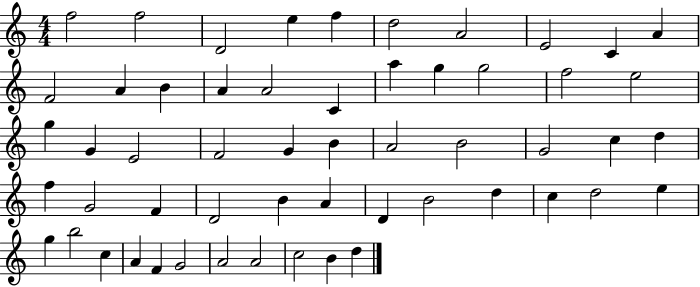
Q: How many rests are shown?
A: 0